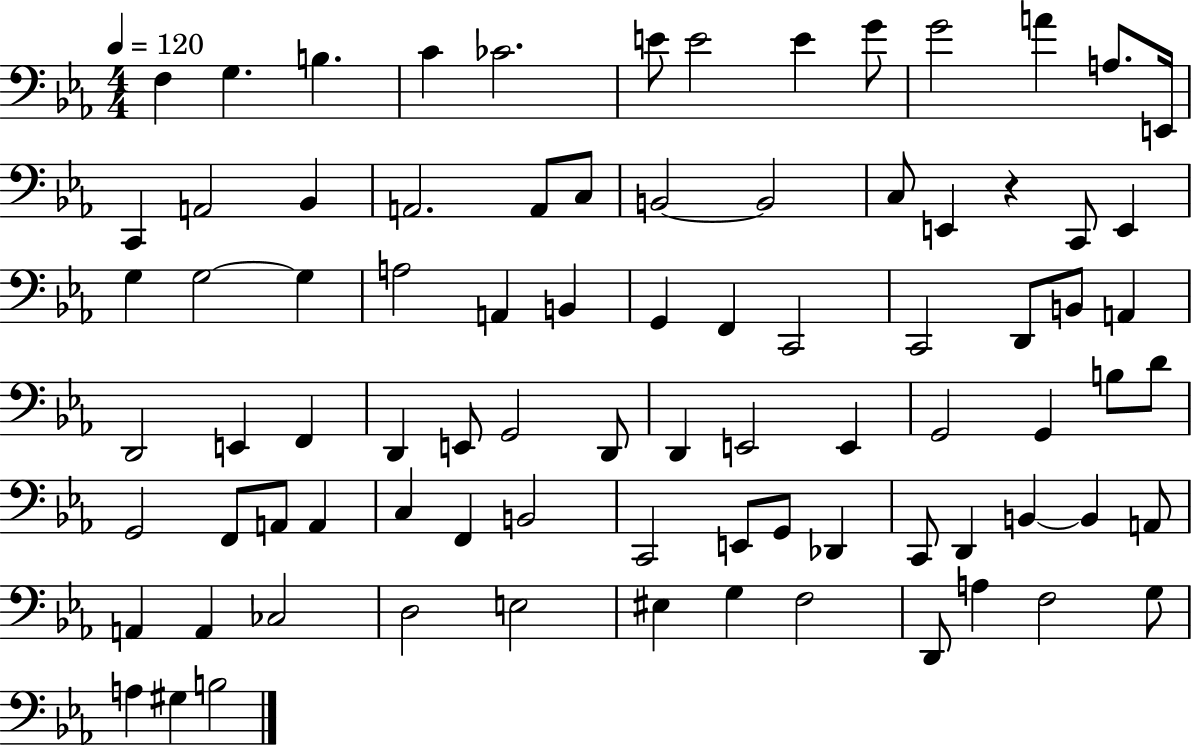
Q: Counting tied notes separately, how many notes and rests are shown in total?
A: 84